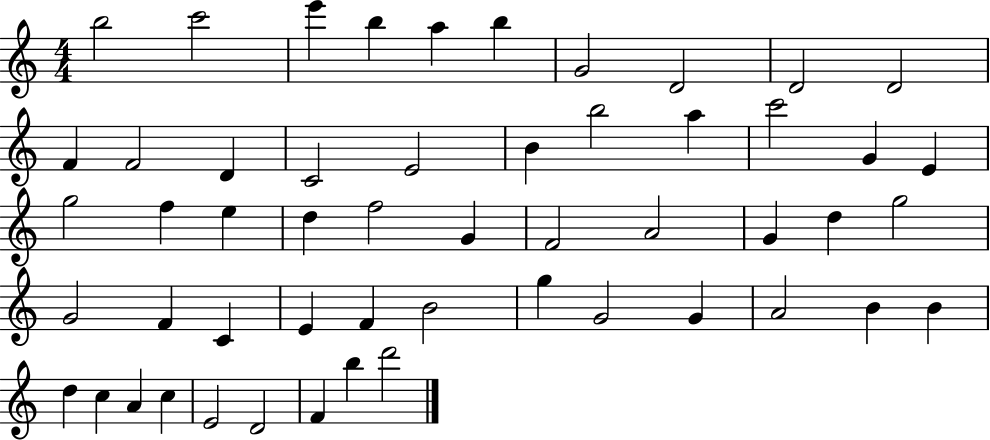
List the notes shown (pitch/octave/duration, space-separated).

B5/h C6/h E6/q B5/q A5/q B5/q G4/h D4/h D4/h D4/h F4/q F4/h D4/q C4/h E4/h B4/q B5/h A5/q C6/h G4/q E4/q G5/h F5/q E5/q D5/q F5/h G4/q F4/h A4/h G4/q D5/q G5/h G4/h F4/q C4/q E4/q F4/q B4/h G5/q G4/h G4/q A4/h B4/q B4/q D5/q C5/q A4/q C5/q E4/h D4/h F4/q B5/q D6/h